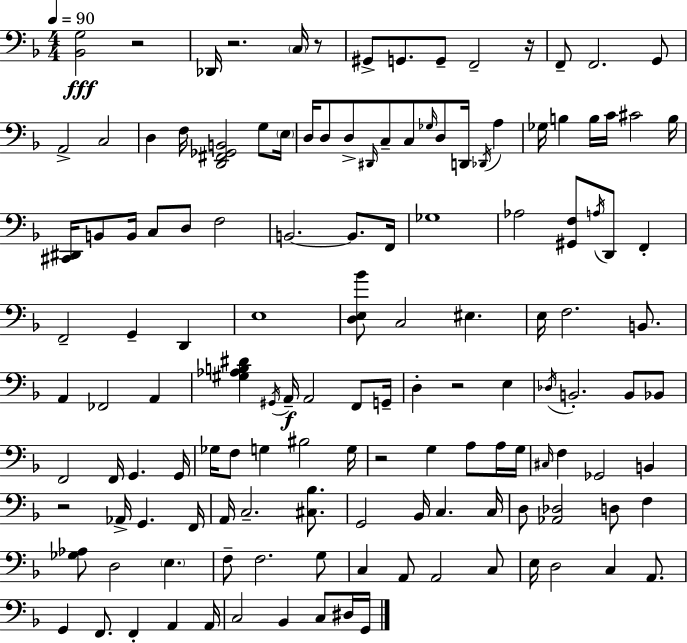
X:1
T:
M:4/4
L:1/8
Q:1/4=90
K:Dm clef=bass
!fff![B,,G,]4 z4 | _D,,/2 z6 C,/2 z | !accent!^G,, =G,,3/2 !tenuto!=G,, !tenuto!F,,4 z/2 | !tenuto!F,, F,,6 G,, |
!accent!A,,4 C,4 | D,2 F,/2 [D,,^F,,_G,,=B,,]4 =G, E,/2 | D,/2 D, !accent!D, {^D,,/2} !tenuto!C, C, {_G,/2} =D, =D,,/2 {/_D,,/2} A,2 | _G,/2 =B,2 =B,/2 C/2 ^C4 =B,/2 |
[^C,,^D,,]/2 =B,, =B,,/2 =C, =D, F,4 | =B,,6- =B,,3/2 F,,/2 | _G,8 | _A,4 [^G,,F,] {/=A,/2} D,, .F,,2 |
!tenuto!F,,4 !tenuto!G,,2 D,,2 | E,8 | [D,E,B] C,4 ^E,3 | E,/2 F,6 =B,,3/2 |
A,,2 _F,,4 A,,2 | [^G,_A,=B,^D]2 {/^G,,/2} !f!!tenuto!=A,,/2 =A,,4 F,, !tenuto!=G,,/2 | .D,2 z4 E,2 | {/_D,/2} .=B,,6 =B,, _B,, |
F,,4 F,,/2 G,,3 G,,/2 | _G,/2 F, =G,2 ^B,4 =G,/2 | z4 G,2 A, A,/2 G,/2 | {^C,/2} F,2 _G,,4 =B,,2 |
z4 !accent!_A,,/2 G,,3 F,,/2 | A,,/2 !tenuto!C,6 [^C,B,]3/2 | G,,4 B,,/2 C,3 C,/2 | D, [_A,,_D,]4 =D, F,2 |
[_G,_A,] D,4 E,3 | !tenuto!F, F,6 G, | C,2 A,, A,,4 C, | E,/2 D,4 C,2 A,,3/2 |
G,,2 F,,3/2 .F,,2 A,,2 A,,/2 | C,4 B,,2 C, ^D,/2 G,,/2 |]